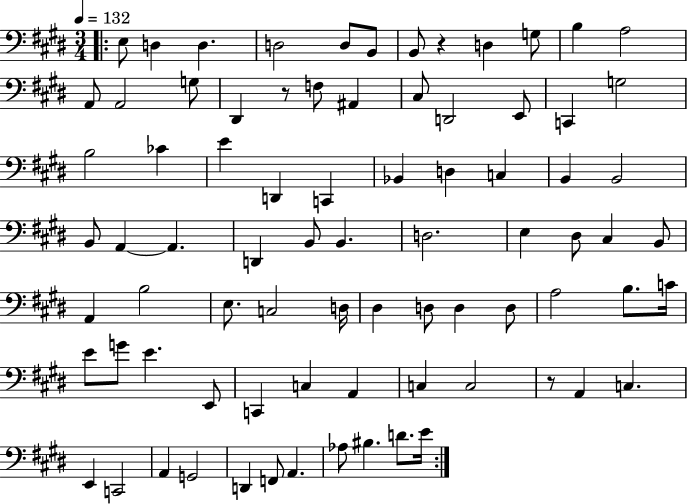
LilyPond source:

{
  \clef bass
  \numericTimeSignature
  \time 3/4
  \key e \major
  \tempo 4 = 132
  \repeat volta 2 { \bar ".|:" e8 d4 d4. | d2 d8 b,8 | b,8 r4 d4 g8 | b4 a2 | \break a,8 a,2 g8 | dis,4 r8 f8 ais,4 | cis8 d,2 e,8 | c,4 g2 | \break b2 ces'4 | e'4 d,4 c,4 | bes,4 d4 c4 | b,4 b,2 | \break b,8 a,4~ a,4. | d,4 b,8 b,4. | d2. | e4 dis8 cis4 b,8 | \break a,4 b2 | e8. c2 d16 | dis4 d8 d4 d8 | a2 b8. c'16 | \break e'8 g'8 e'4. e,8 | c,4 c4 a,4 | c4 c2 | r8 a,4 c4. | \break e,4 c,2 | a,4 g,2 | d,4 f,8 a,4. | aes8 bis4. d'8. e'16 | \break }
}